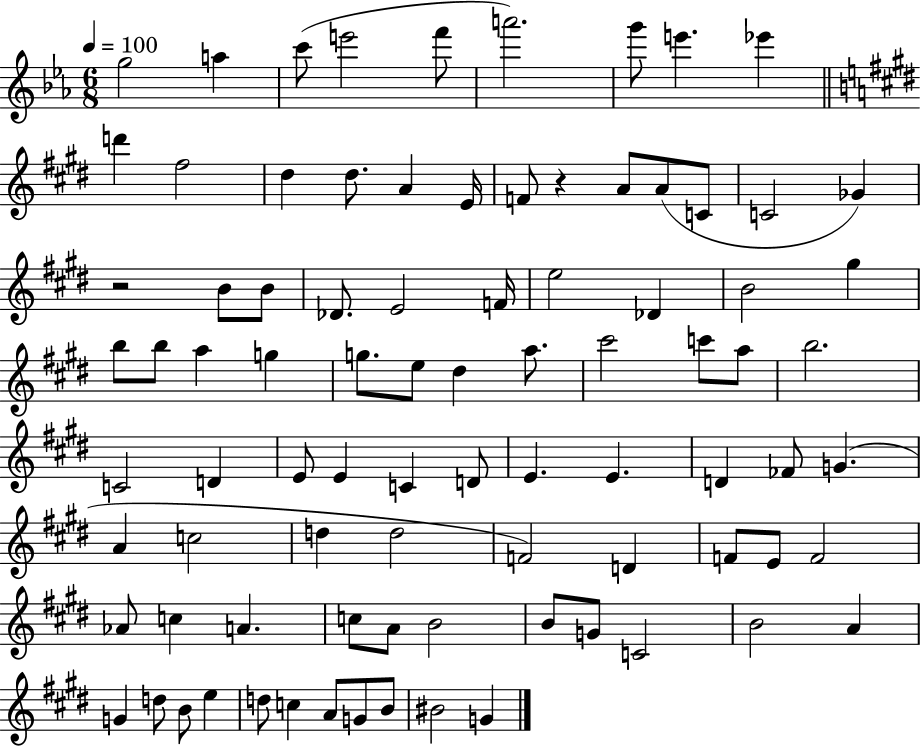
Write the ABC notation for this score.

X:1
T:
M:6/8
L:1/8
Q:1/4=100
K:Eb
g4 =a2 | (c' =e'4 f' | =a'6) | g' =e'3 _e'2 ||
K:E
=d'2 f4 | d2 d3/2 A2 E/2 | =F z2 A (A =C | =C4 _G2) |
z4 B B | _D3/2 E4 =F/2 | e4 _D2 | B4 g2 |
b b a2 =g2 | =g3/2 e d2 a3/2 | c'4 =c' a | b6 |
=C4 =D2 | E E2 =C2 =D | E3 E3 | =D2 _F (=G3 |
A2 =c4 | =d2 =d4 | =F4) =D2 | =F E =F4 |
_A =c2 =A3 | =c A B4 | B =G =C4 | B4 A2 |
=G2 =d B e2 | =d =c2 A =G B | ^B4 =G2 |]